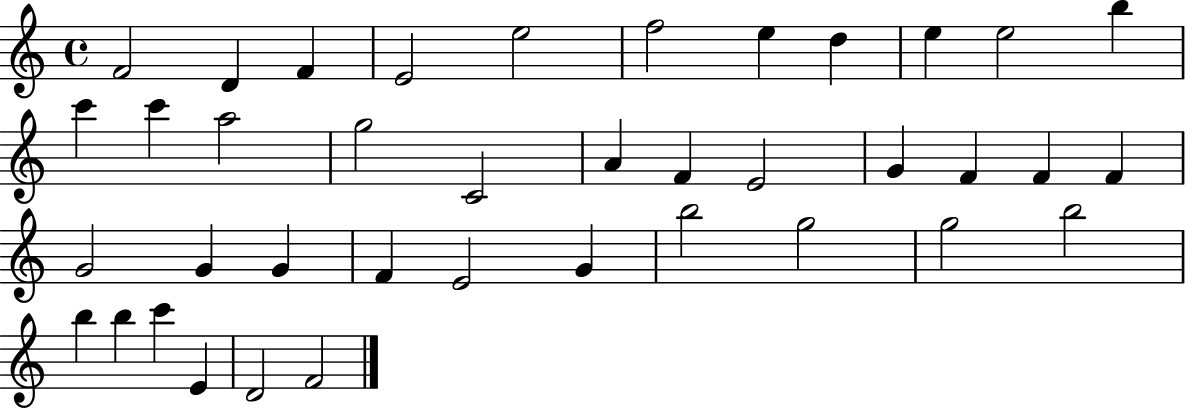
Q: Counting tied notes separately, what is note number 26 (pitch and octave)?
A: G4